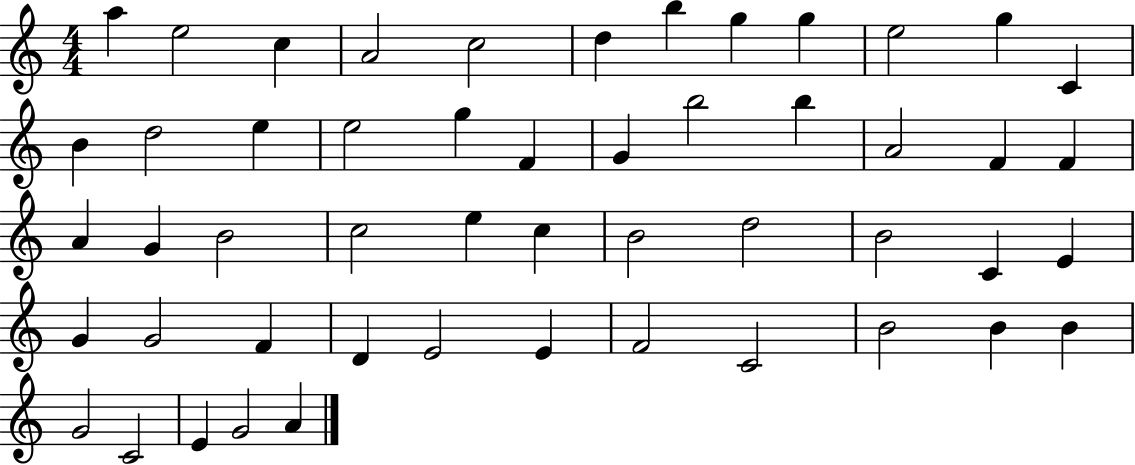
A5/q E5/h C5/q A4/h C5/h D5/q B5/q G5/q G5/q E5/h G5/q C4/q B4/q D5/h E5/q E5/h G5/q F4/q G4/q B5/h B5/q A4/h F4/q F4/q A4/q G4/q B4/h C5/h E5/q C5/q B4/h D5/h B4/h C4/q E4/q G4/q G4/h F4/q D4/q E4/h E4/q F4/h C4/h B4/h B4/q B4/q G4/h C4/h E4/q G4/h A4/q